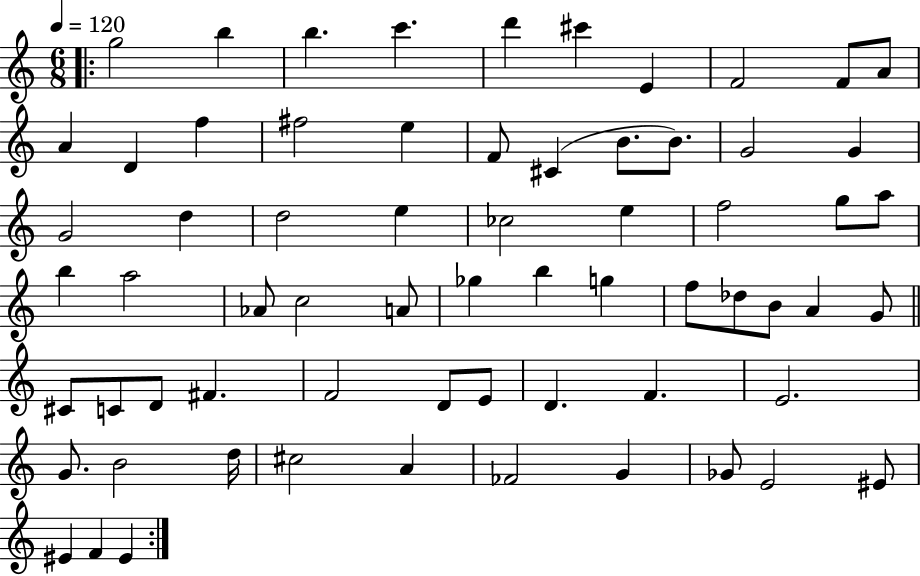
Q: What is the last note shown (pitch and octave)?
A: E#4